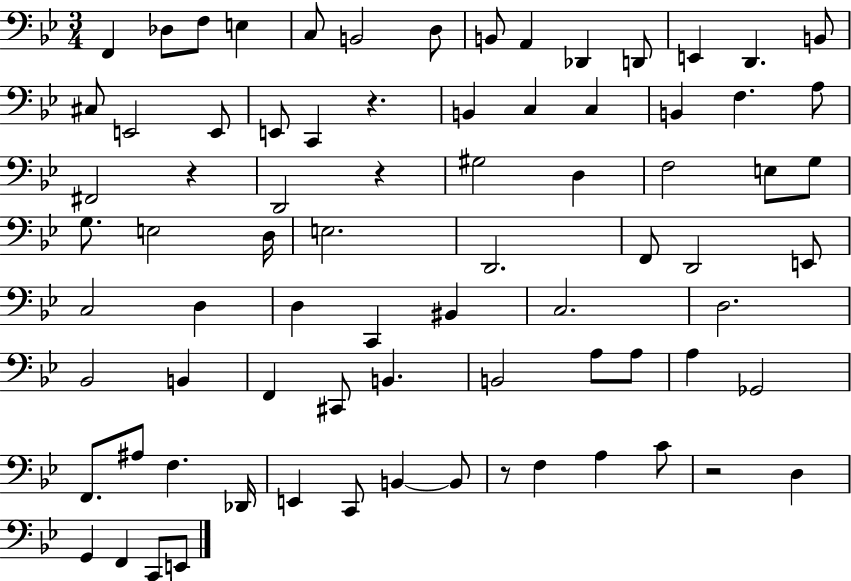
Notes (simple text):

F2/q Db3/e F3/e E3/q C3/e B2/h D3/e B2/e A2/q Db2/q D2/e E2/q D2/q. B2/e C#3/e E2/h E2/e E2/e C2/q R/q. B2/q C3/q C3/q B2/q F3/q. A3/e F#2/h R/q D2/h R/q G#3/h D3/q F3/h E3/e G3/e G3/e. E3/h D3/s E3/h. D2/h. F2/e D2/h E2/e C3/h D3/q D3/q C2/q B#2/q C3/h. D3/h. Bb2/h B2/q F2/q C#2/e B2/q. B2/h A3/e A3/e A3/q Gb2/h F2/e. A#3/e F3/q. Db2/s E2/q C2/e B2/q B2/e R/e F3/q A3/q C4/e R/h D3/q G2/q F2/q C2/e E2/e